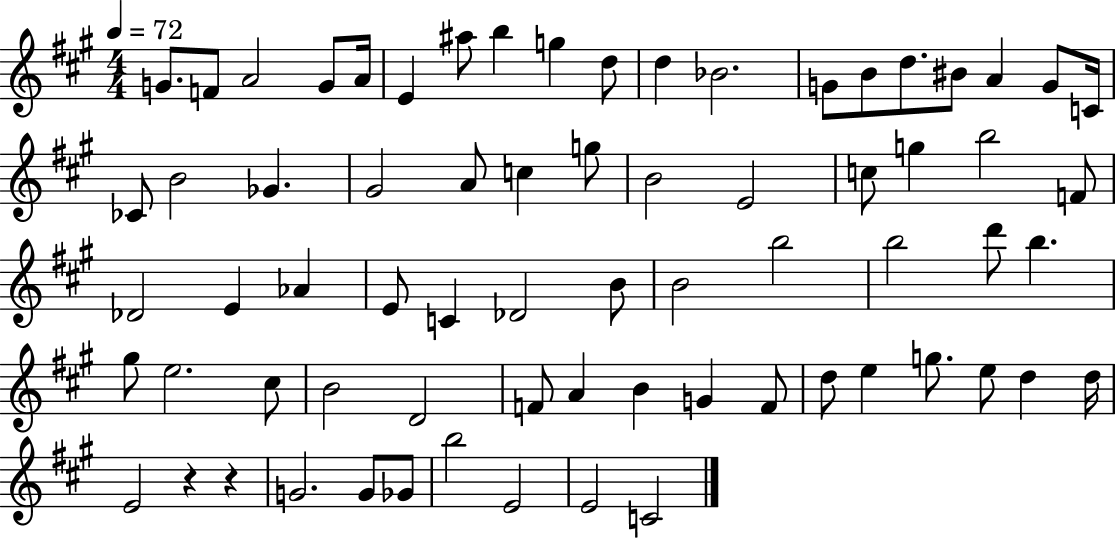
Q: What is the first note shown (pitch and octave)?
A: G4